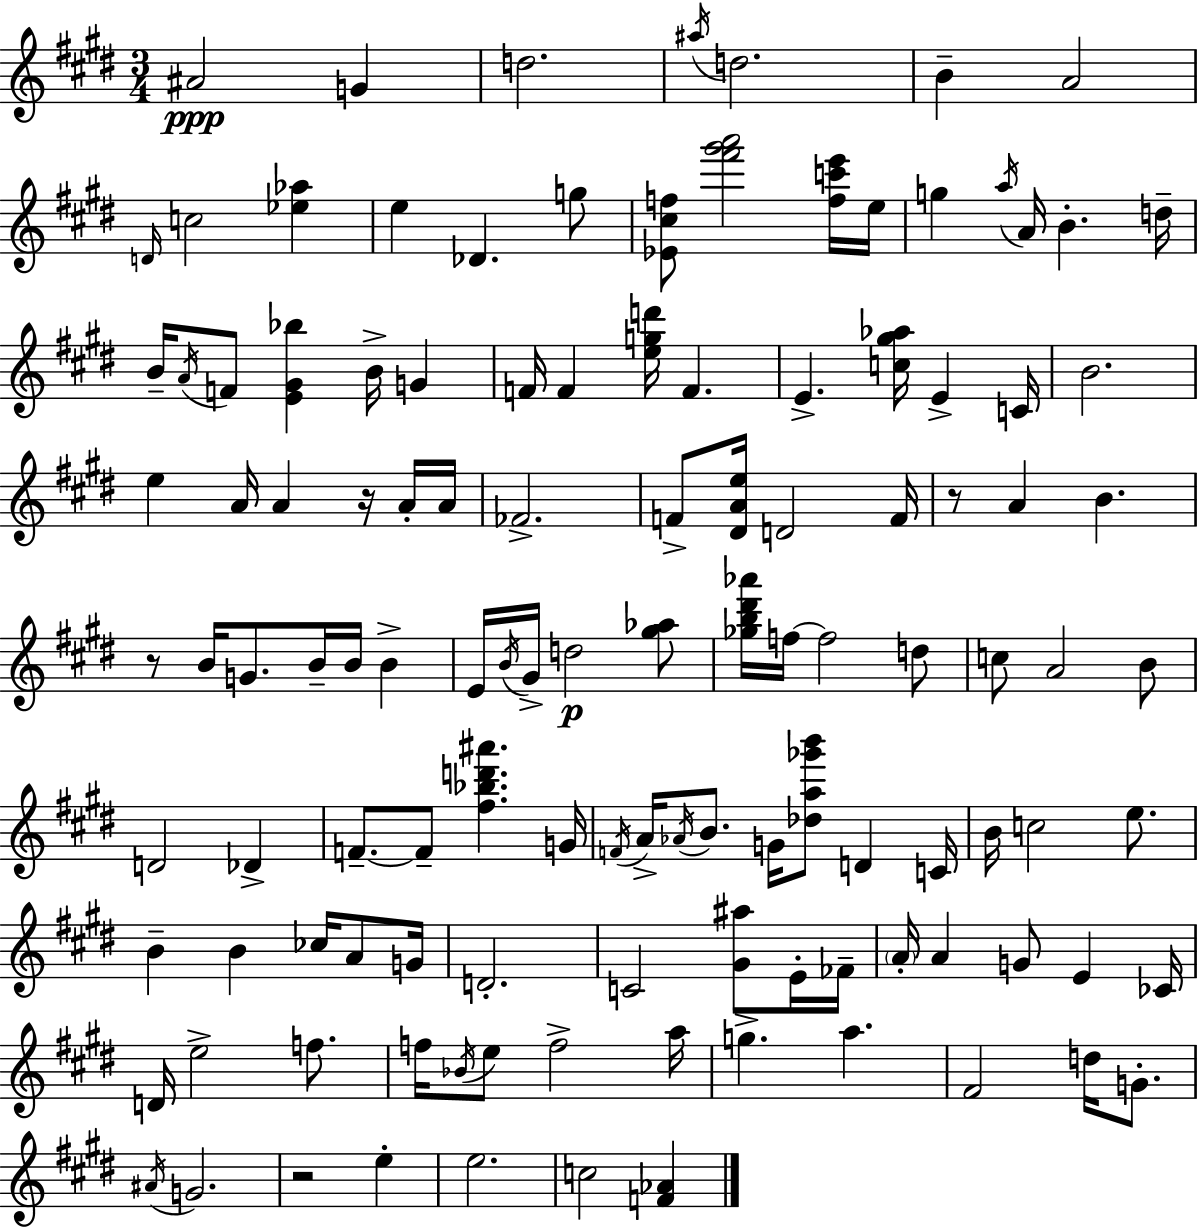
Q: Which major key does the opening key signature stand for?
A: E major